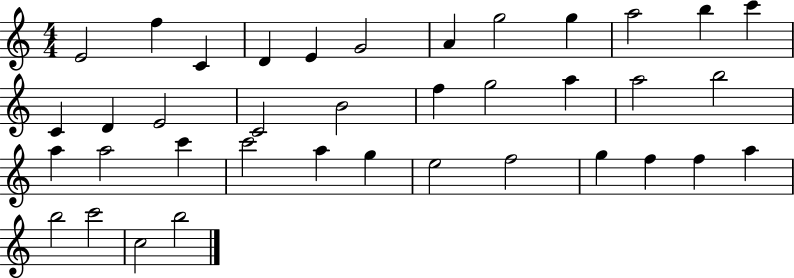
X:1
T:
M:4/4
L:1/8
K:C
E4 f2 C2 | D2 E2 G4 | A2 g4 g2 | a4 b2 c'2 |
C2 D2 E4 | C4 B4 | f2 g4 a2 | a4 b4 |
a2 a4 c'2 | c'4 a2 g2 | e4 f4 | g2 f2 f2 a2 |
b4 c'4 | c4 b4 |]